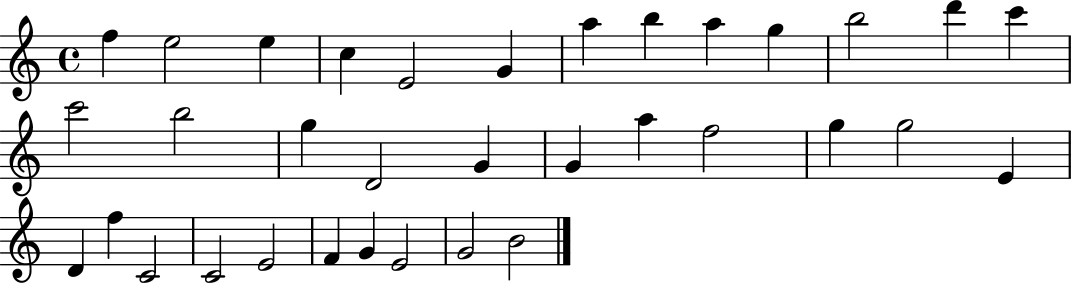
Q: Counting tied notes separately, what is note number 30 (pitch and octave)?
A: F4